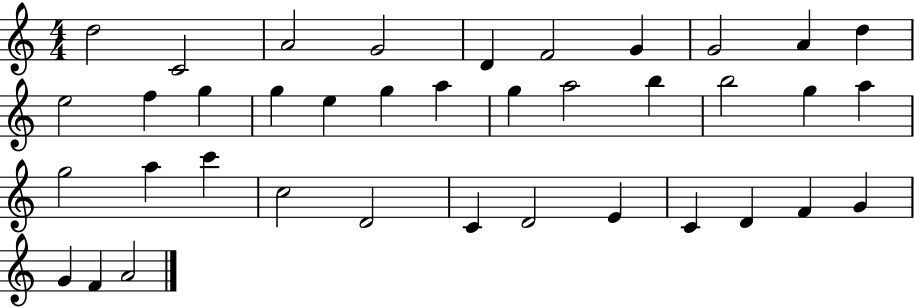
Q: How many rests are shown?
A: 0